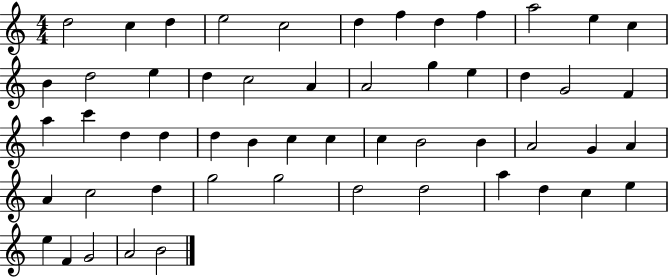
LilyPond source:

{
  \clef treble
  \numericTimeSignature
  \time 4/4
  \key c \major
  d''2 c''4 d''4 | e''2 c''2 | d''4 f''4 d''4 f''4 | a''2 e''4 c''4 | \break b'4 d''2 e''4 | d''4 c''2 a'4 | a'2 g''4 e''4 | d''4 g'2 f'4 | \break a''4 c'''4 d''4 d''4 | d''4 b'4 c''4 c''4 | c''4 b'2 b'4 | a'2 g'4 a'4 | \break a'4 c''2 d''4 | g''2 g''2 | d''2 d''2 | a''4 d''4 c''4 e''4 | \break e''4 f'4 g'2 | a'2 b'2 | \bar "|."
}